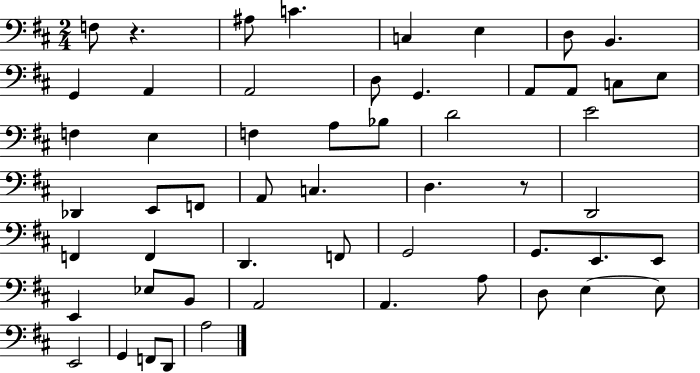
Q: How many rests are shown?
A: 2